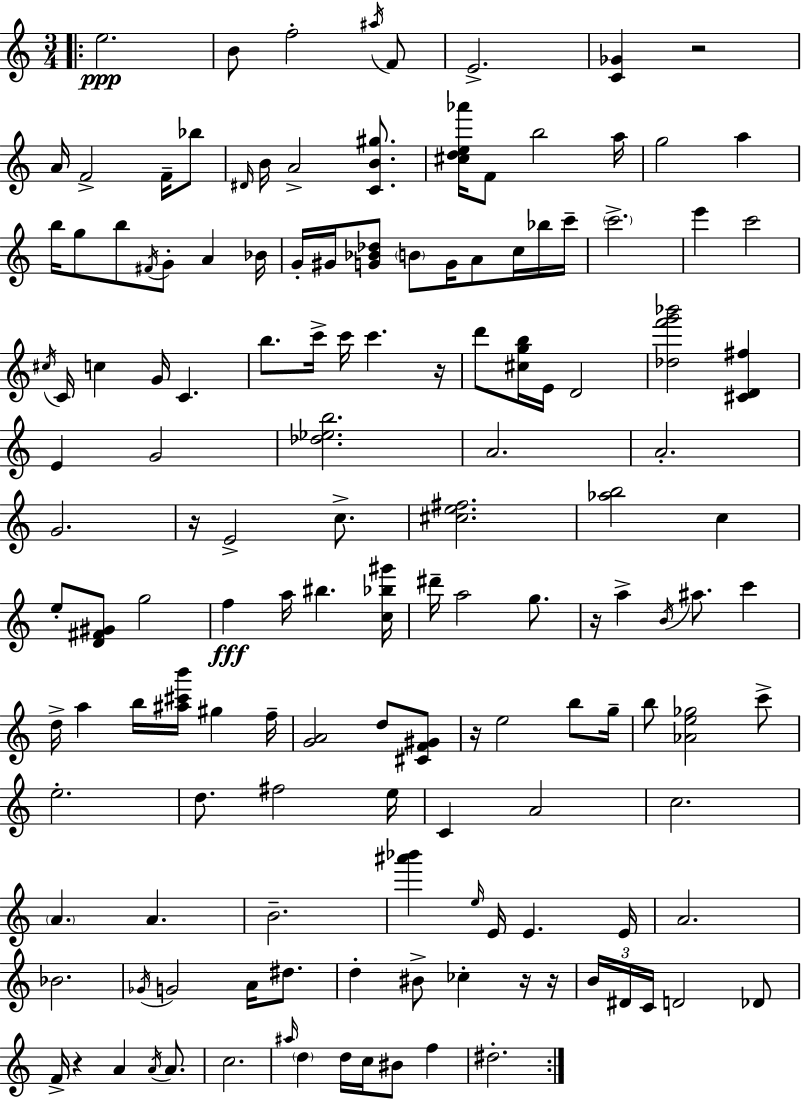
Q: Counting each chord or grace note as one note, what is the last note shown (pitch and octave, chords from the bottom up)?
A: D#5